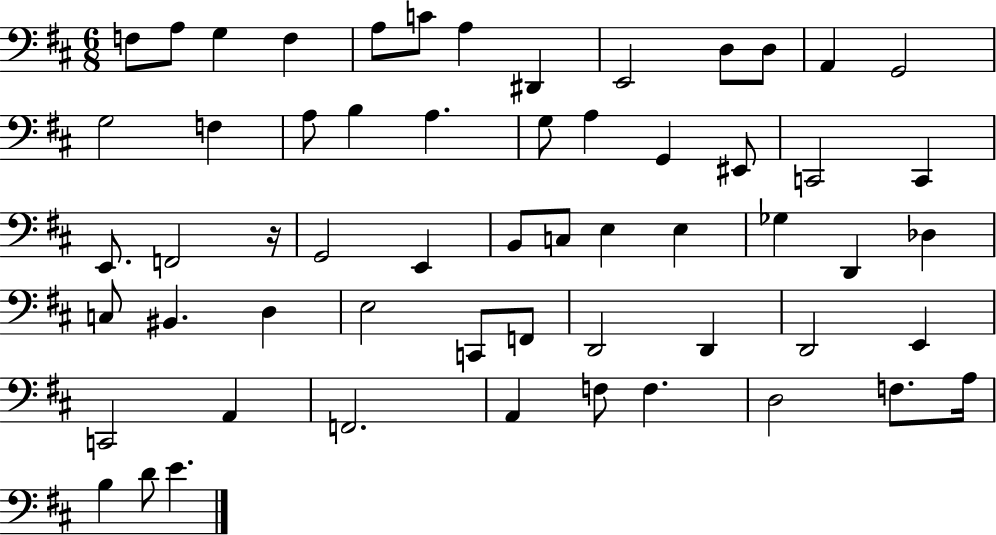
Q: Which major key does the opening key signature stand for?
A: D major